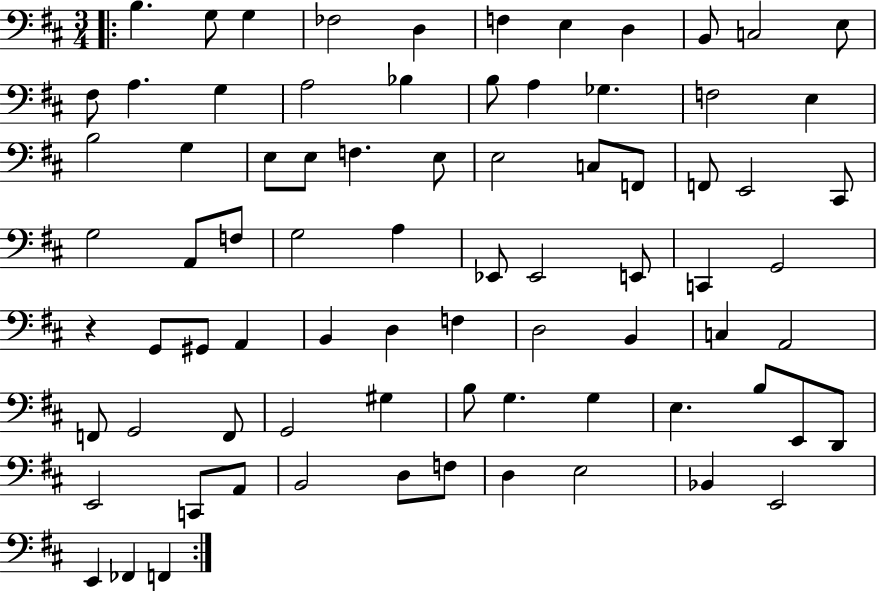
B3/q. G3/e G3/q Fb3/h D3/q F3/q E3/q D3/q B2/e C3/h E3/e F#3/e A3/q. G3/q A3/h Bb3/q B3/e A3/q Gb3/q. F3/h E3/q B3/h G3/q E3/e E3/e F3/q. E3/e E3/h C3/e F2/e F2/e E2/h C#2/e G3/h A2/e F3/e G3/h A3/q Eb2/e Eb2/h E2/e C2/q G2/h R/q G2/e G#2/e A2/q B2/q D3/q F3/q D3/h B2/q C3/q A2/h F2/e G2/h F2/e G2/h G#3/q B3/e G3/q. G3/q E3/q. B3/e E2/e D2/e E2/h C2/e A2/e B2/h D3/e F3/e D3/q E3/h Bb2/q E2/h E2/q Fb2/q F2/q